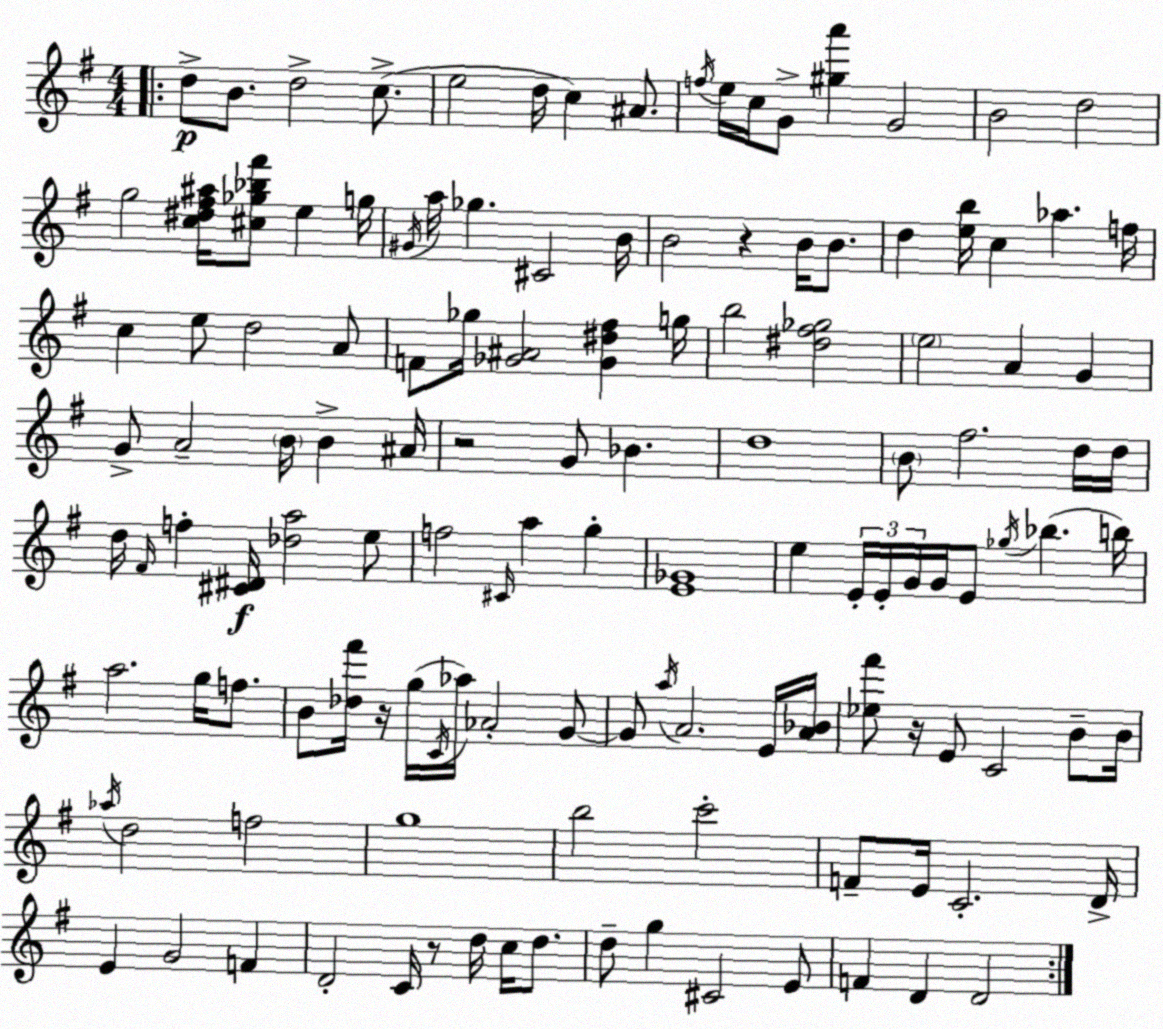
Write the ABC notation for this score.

X:1
T:
M:4/4
L:1/8
K:Em
|: !p!!accent!d B3/2 !accent!d4 (!accent!c3/2 | e4 d/2 c2) ^A3/2 | {/=f/2} e/2 c/2 !accent!G [^ga']2 =G4 | B4 d4 |
g4 [c^df^a]/2 [^c_g_bf'] e2 =g/2 | {/^G/2} a/2 _g3 ^C4 B/2 | B4 z2 B/2 B3/2 | d2 [eb]/2 c2 _a3 =f/2 |
c2 e d4 A | =F _g/2 [_G^A]4 [_G^d^f]2 =g/2 | b4 [^df_g]4 | e4 A2 G2 |
!accent!G !tenuto!A4 B/2 !accent!B2 ^A/2 | z4 G _B3 | d8 | B f6 d/2 d/2 |
d/2 {F/2} .=f2 !f![^C^D]/2 [_da]4 e | =f4 {^C/2} a2 .g2 | [E_G]8 | e2 (3.E/2 .E/2 G/2 G/2 E {/_g/2} (_b3 =b/2) |
a6 g/2 =f3/2 | B [_df']/2 z/2 (g/2 {/C/2} _a/2) ._A4 G- | G {/a/2} A6 E/2 [A_B]/2 | [_ef'] z/2 =E C4 !tenuto!B B/2 |
{/_a/2} d4 =f4 | g8 | b4 .c'4 | !tenuto!=F E/2 .C6 !accent!D/2 |
E2 G4 =F2 | .D4 C/2 z d/2 c/2 d3/2 | !tenuto!d g2 ^C4 E | =F2 D2 D4 :|